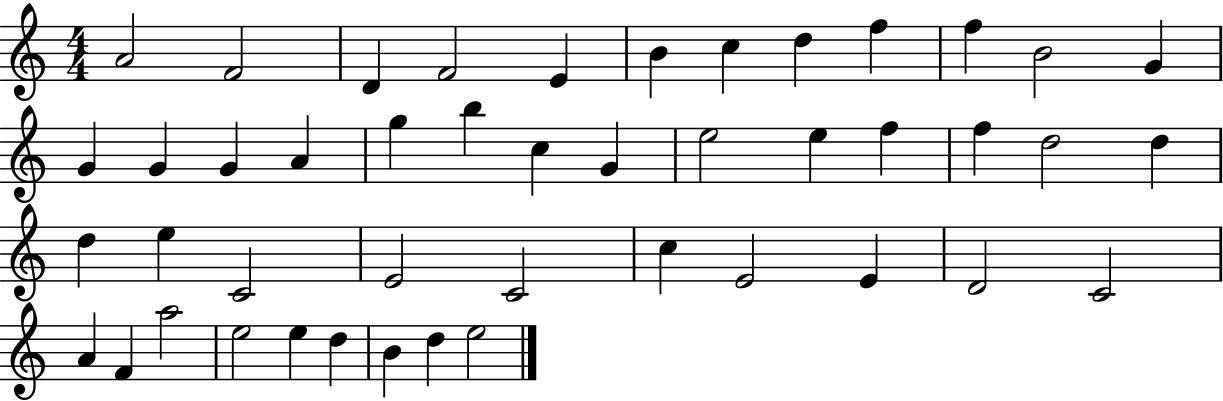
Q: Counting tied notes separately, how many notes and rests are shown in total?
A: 45